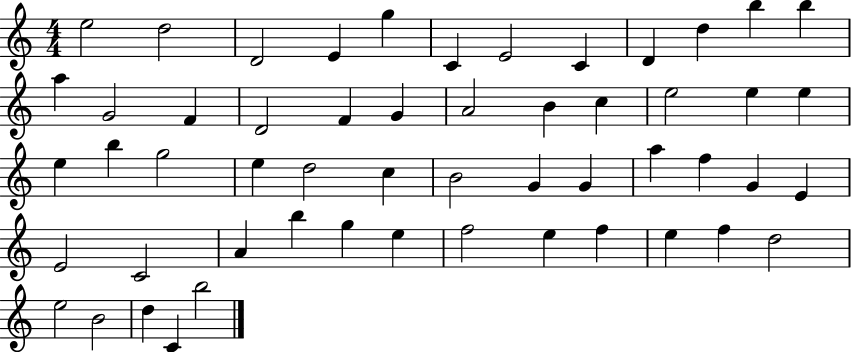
{
  \clef treble
  \numericTimeSignature
  \time 4/4
  \key c \major
  e''2 d''2 | d'2 e'4 g''4 | c'4 e'2 c'4 | d'4 d''4 b''4 b''4 | \break a''4 g'2 f'4 | d'2 f'4 g'4 | a'2 b'4 c''4 | e''2 e''4 e''4 | \break e''4 b''4 g''2 | e''4 d''2 c''4 | b'2 g'4 g'4 | a''4 f''4 g'4 e'4 | \break e'2 c'2 | a'4 b''4 g''4 e''4 | f''2 e''4 f''4 | e''4 f''4 d''2 | \break e''2 b'2 | d''4 c'4 b''2 | \bar "|."
}